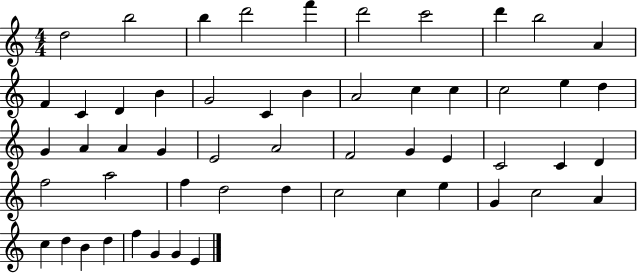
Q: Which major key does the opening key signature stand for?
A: C major